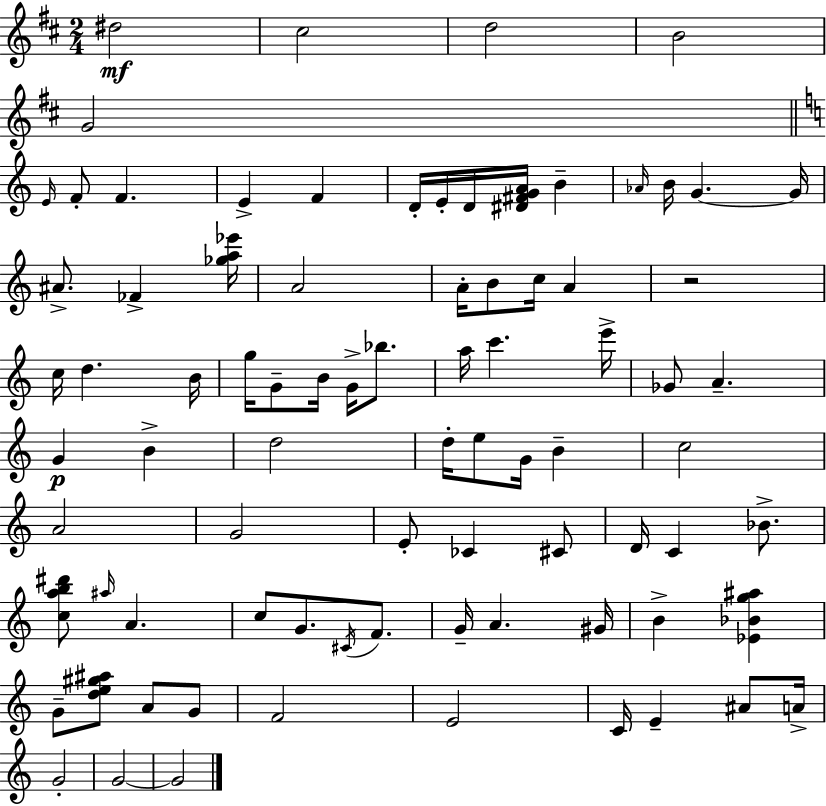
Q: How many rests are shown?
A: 1